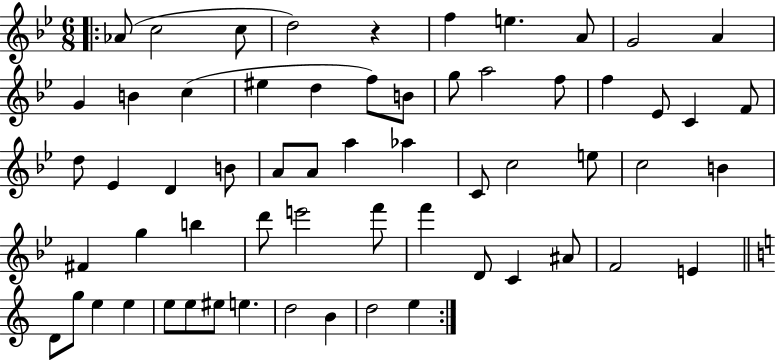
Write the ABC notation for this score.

X:1
T:
M:6/8
L:1/8
K:Bb
|: (_A c4 c | d4) z2 | f2 =e3 A | G4 A2 |
G2 =B2 (c2 | ^e2 d2 f) =B | g a4 f | f2 E C2 F |
d E2 D2 =B | A A a2 _a2 | C c4 =e | c4 =B2 |
^F2 g2 =b2 | d' =e'4 f' | f'2 D C2 ^A | F4 =E2 ||
K:Am
D g e2 e2 | e e ^e =e3 | d4 B2 | d4 e2 :|